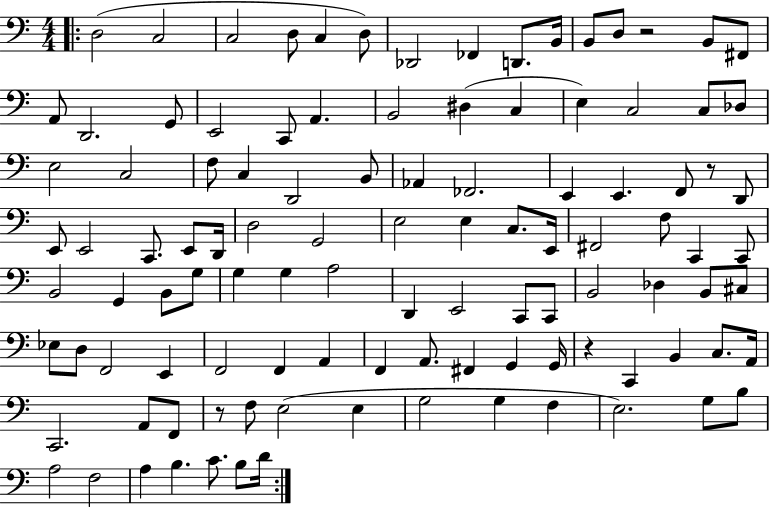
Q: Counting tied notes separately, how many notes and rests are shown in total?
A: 108